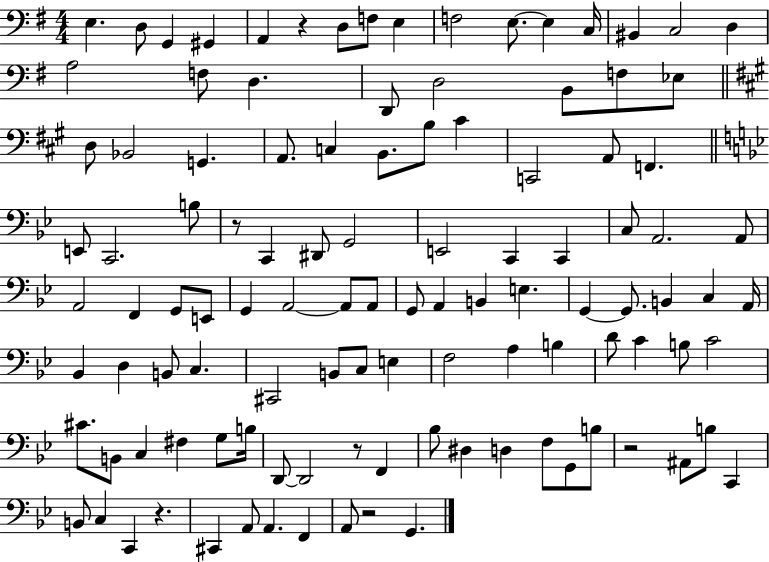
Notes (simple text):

E3/q. D3/e G2/q G#2/q A2/q R/q D3/e F3/e E3/q F3/h E3/e. E3/q C3/s B#2/q C3/h D3/q A3/h F3/e D3/q. D2/e D3/h B2/e F3/e Eb3/e D3/e Bb2/h G2/q. A2/e. C3/q B2/e. B3/e C#4/q C2/h A2/e F2/q. E2/e C2/h. B3/e R/e C2/q D#2/e G2/h E2/h C2/q C2/q C3/e A2/h. A2/e A2/h F2/q G2/e E2/e G2/q A2/h A2/e A2/e G2/e A2/q B2/q E3/q. G2/q G2/e. B2/q C3/q A2/s Bb2/q D3/q B2/e C3/q. C#2/h B2/e C3/e E3/q F3/h A3/q B3/q D4/e C4/q B3/e C4/h C#4/e. B2/e C3/q F#3/q G3/e B3/s D2/e D2/h R/e F2/q Bb3/e D#3/q D3/q F3/e G2/e B3/e R/h A#2/e B3/e C2/q B2/e C3/q C2/q R/q. C#2/q A2/e A2/q. F2/q A2/e R/h G2/q.